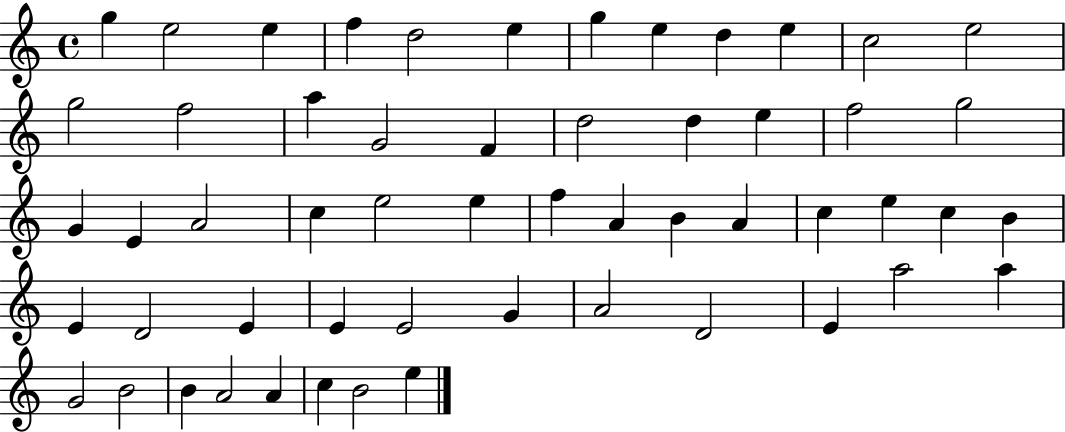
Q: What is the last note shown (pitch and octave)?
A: E5